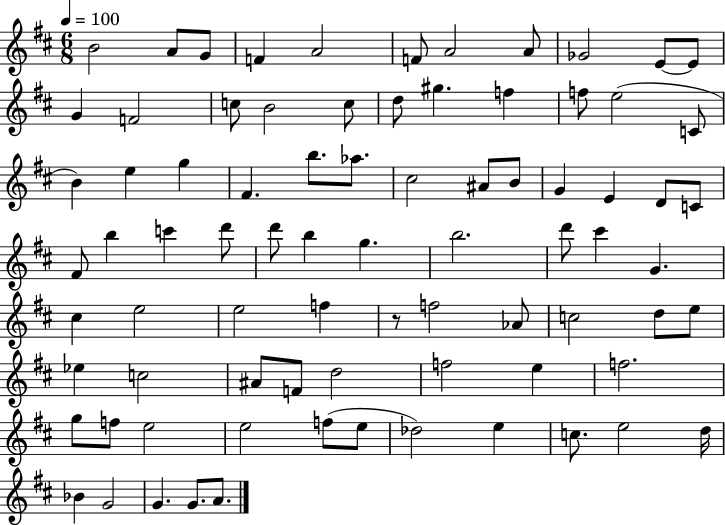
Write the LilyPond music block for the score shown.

{
  \clef treble
  \numericTimeSignature
  \time 6/8
  \key d \major
  \tempo 4 = 100
  b'2 a'8 g'8 | f'4 a'2 | f'8 a'2 a'8 | ges'2 e'8~ e'8 | \break g'4 f'2 | c''8 b'2 c''8 | d''8 gis''4. f''4 | f''8 e''2( c'8 | \break b'4) e''4 g''4 | fis'4. b''8. aes''8. | cis''2 ais'8 b'8 | g'4 e'4 d'8 c'8 | \break fis'8 b''4 c'''4 d'''8 | d'''8 b''4 g''4. | b''2. | d'''8 cis'''4 g'4. | \break cis''4 e''2 | e''2 f''4 | r8 f''2 aes'8 | c''2 d''8 e''8 | \break ees''4 c''2 | ais'8 f'8 d''2 | f''2 e''4 | f''2. | \break g''8 f''8 e''2 | e''2 f''8( e''8 | des''2) e''4 | c''8. e''2 d''16 | \break bes'4 g'2 | g'4. g'8. a'8. | \bar "|."
}